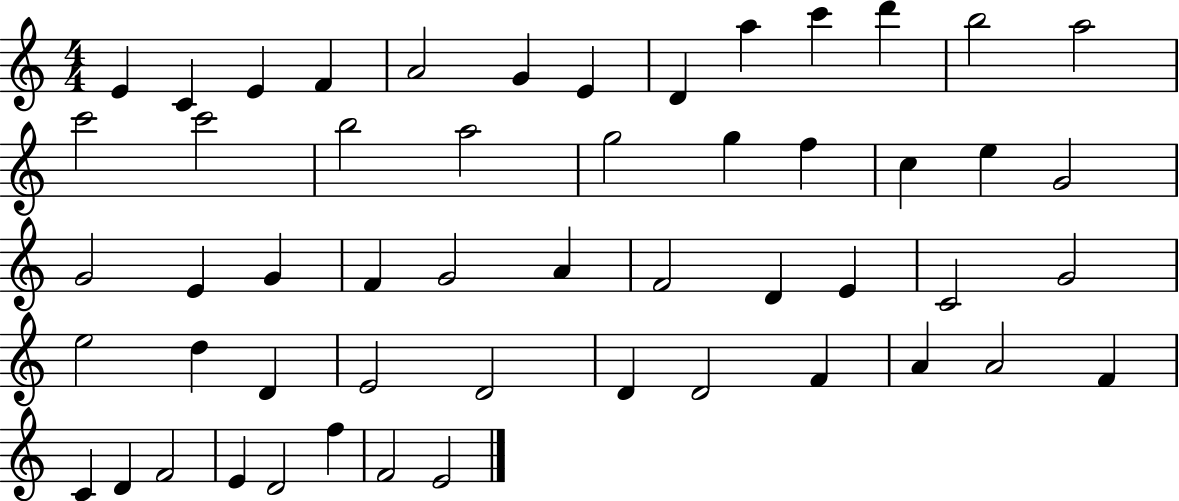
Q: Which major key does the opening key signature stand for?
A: C major